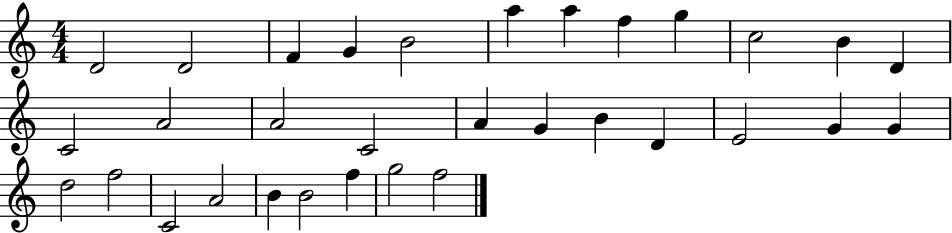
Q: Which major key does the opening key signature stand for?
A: C major